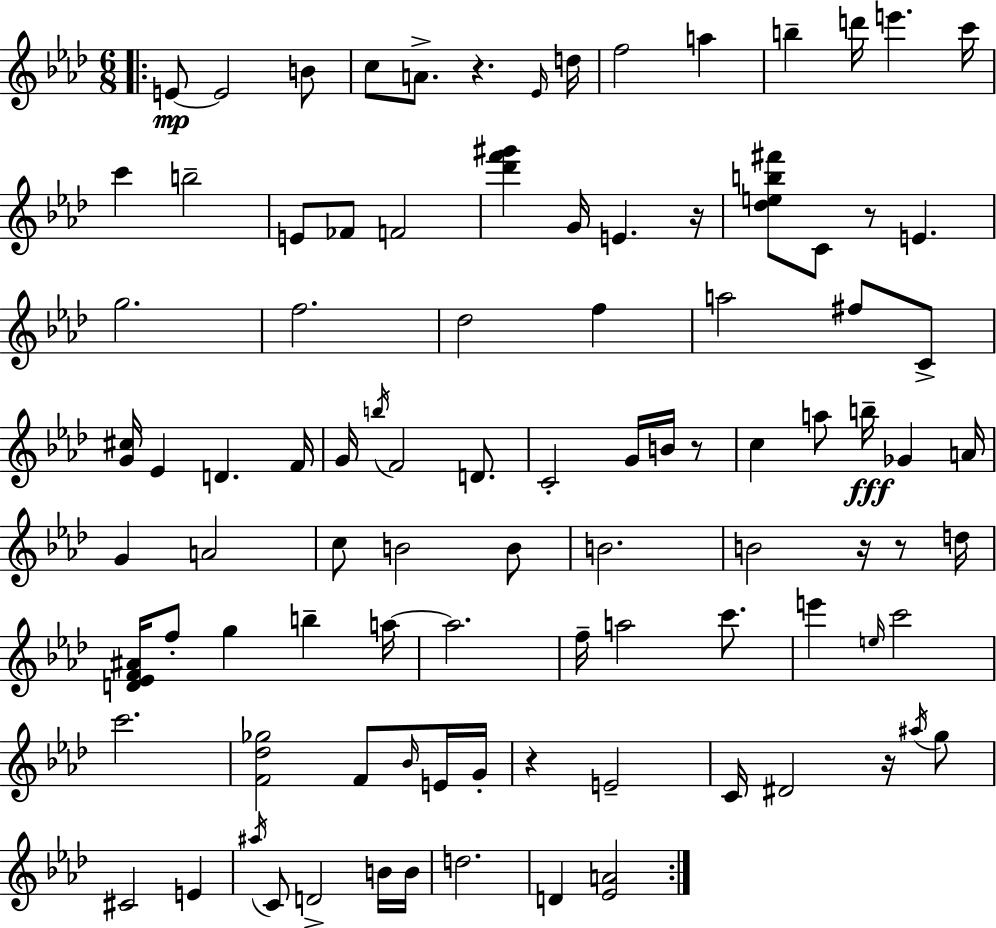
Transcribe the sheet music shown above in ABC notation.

X:1
T:
M:6/8
L:1/8
K:Ab
|: !mp!=E- =E4 =B | c !accent!=A3/2 z3 {E/2} =d/2 | f4 =a2 | !tenuto!=b2 =d'/2 =e'3 c'/2 |
c'2 !tenuto!=b4 | =E _F =F4 | [d'f'^g']2 =G/2 =E3 z/2 | [d=e=b^f'] C z =E3 |
g6 | f6 | d4 f2 | =a4 ^f !accent!C |
[G^c]/2 E2 =D3 F/2 | G/2 {/=b/2} F4 =D3/2 | .C4 G/2 =B/2 z | c2 =a !fff!!tenuto!=b/2 _G2 =A/2 |
G2 =A4 | c =B4 =B | =B6 | =B4 z/2 z =d/2 |
[=DEF^A]/2 .f g2 !tenuto!=b2 =a/2- | =a6 | !tenuto!f/2 =a4 c'3/2 | =e'2 {=e/2} c'4 |
c'6 | [Fd_g]4 F {B/2} =E/2 .=G/2 | z2 !tenuto!=E4 | C/2 ^D4 z/2 {/^a/2} g |
^C4 =E2 | {/^a/2} C !accent!=D4 =B/2 =B/2 | =d6 | =D2 [E=A]4 :|